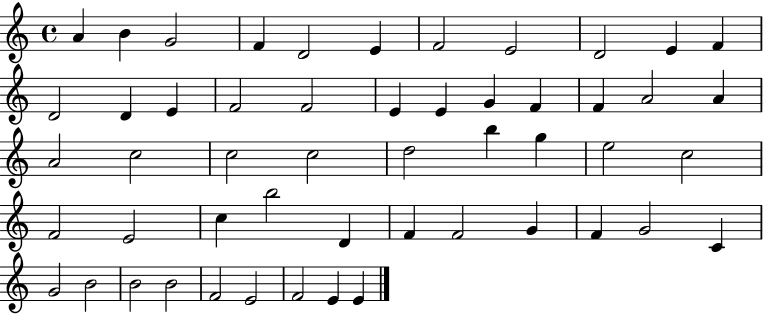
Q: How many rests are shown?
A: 0